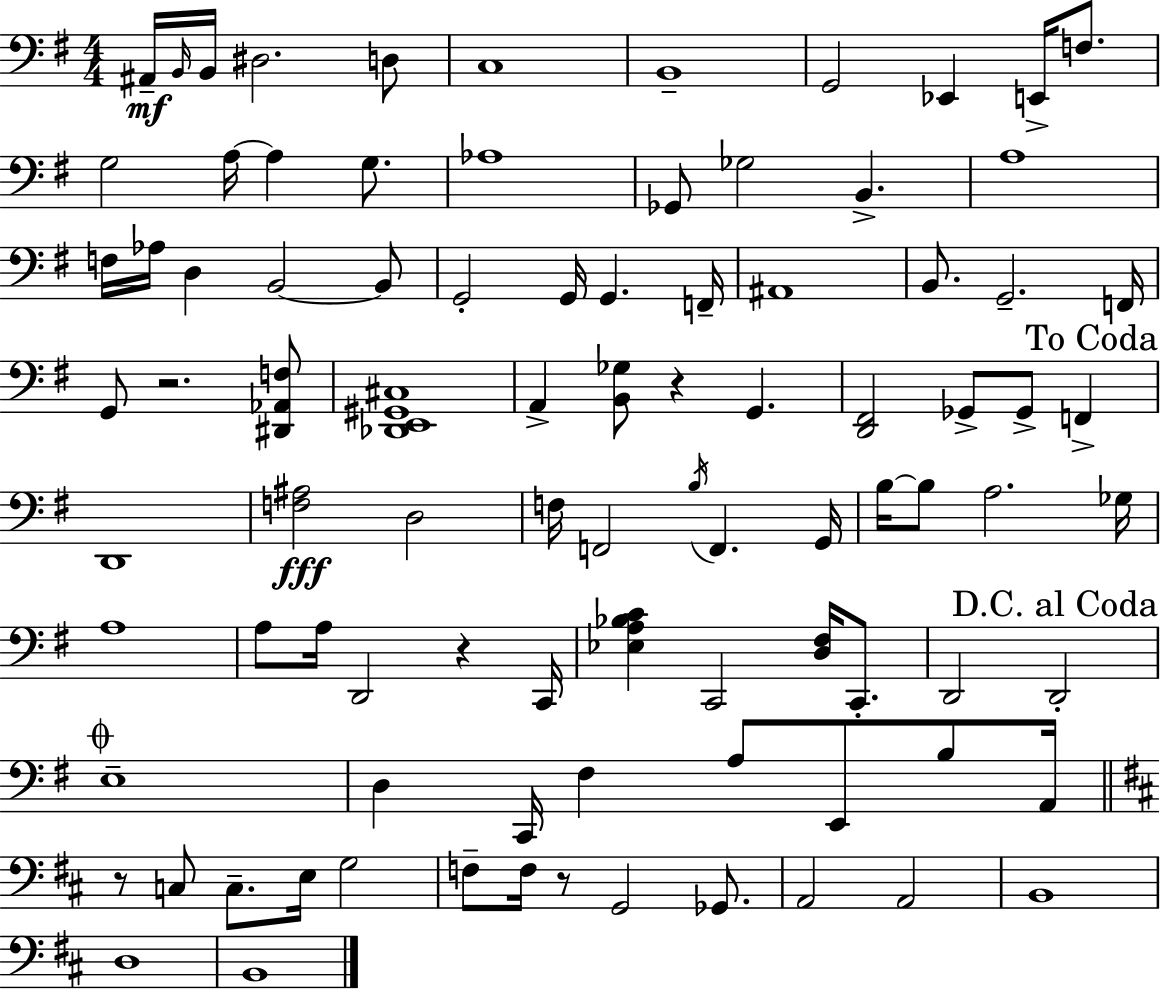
{
  \clef bass
  \numericTimeSignature
  \time 4/4
  \key e \minor
  ais,16--\mf \grace { b,16 } b,16 dis2. d8 | c1 | b,1-- | g,2 ees,4 e,16-> f8. | \break g2 a16~ a4 g8. | aes1 | ges,8 ges2 b,4.-> | a1 | \break f16 aes16 d4 b,2~ b,8 | g,2-. g,16 g,4. f,16-- | ais,1 | b,8. g,2.-- f,16 | \break g,8 r2. <dis, aes, f>8 | <des, e, gis, cis>1 | a,4-> <b, ges>8 r4 g,4. | <d, fis,>2 ges,8-> ges,8-> f,4-> | \break \once \override Score.RehearsalMark.break-visibility = #begin-of-line-invisible \once \override Score.RehearsalMark.self-alignment-X = #RIGHT \mark "To Coda" d,1 | <f ais>2\fff d2 | f16 f,2 \acciaccatura { b16 } f,4. g,16 | b16~ b8 a2. ges16 | \break a1 | a8 a16 d,2 r4 c,16 | <ees a bes c'>4 c,2 <d fis>16 c,8.-. | d,2 d,2-. | \break \once \override Score.RehearsalMark.break-visibility = #begin-of-line-invisible \once \override Score.RehearsalMark.self-alignment-X = #RIGHT \mark "D.C. al Coda" <>^\markup { \musicglyph "scripts.coda" } e1-- | d4 c,16 fis4 a8 e,8 b8 a,16 | \bar "||" \break \key d \major r8 c8 c8.-- e16 g2 | f8-- f16 r8 g,2 ges,8. | a,2 a,2 | b,1 | \break d1 | b,1 | \bar "|."
}